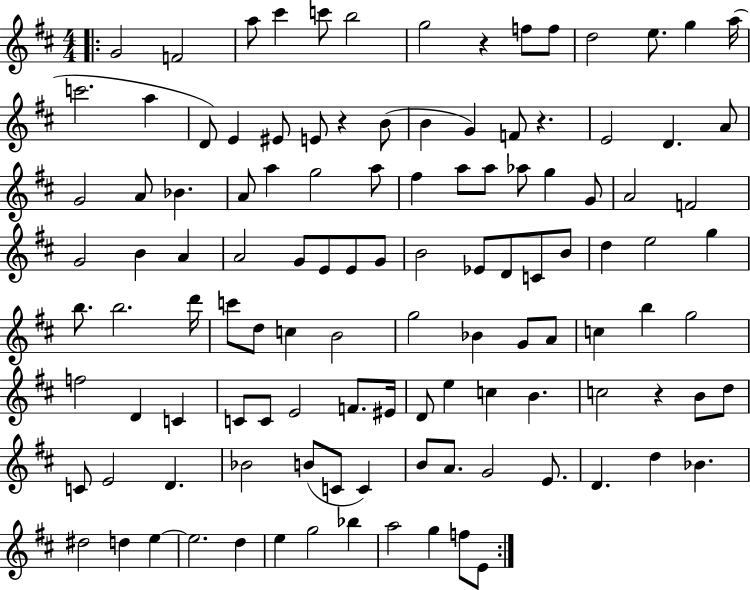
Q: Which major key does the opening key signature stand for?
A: D major